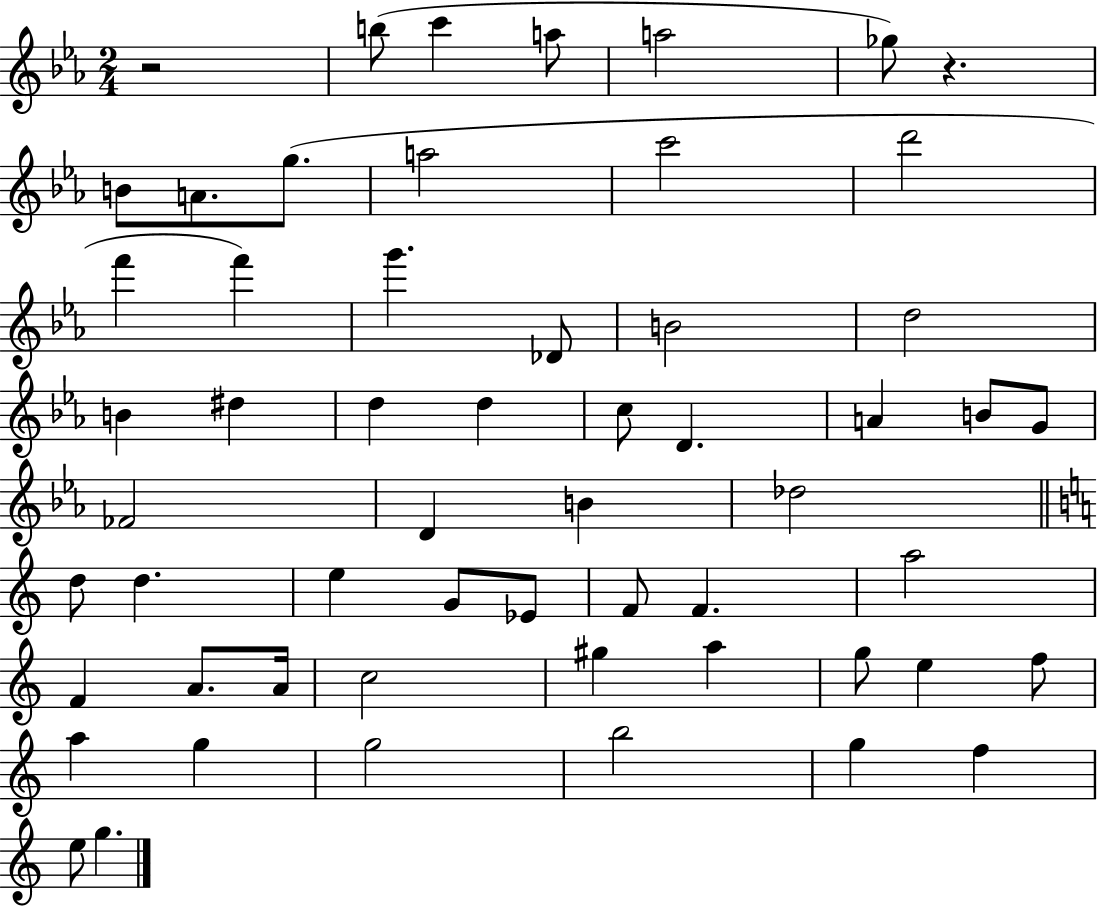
X:1
T:
M:2/4
L:1/8
K:Eb
z4 | (=b c'2 =a | =a4 | _g) z3 |
=B =A3/2 (g3/2 | =a4 | c'4 | d'4 |
f'2 f'2) | g'3 _D | =B4 | d4 |
=B2 ^d2 | d2 d2 | c D3 | =A2 =B G |
_F4 | D2 =B2 | _d4 ||
K:C
d d3 | e2 G _E | F F3 | a4 |
F2 A3/2 A/2 | c4 | ^g2 a2 | g e2 f |
a2 g2 | g4 | b4 | g2 f2 |
e g3 |]